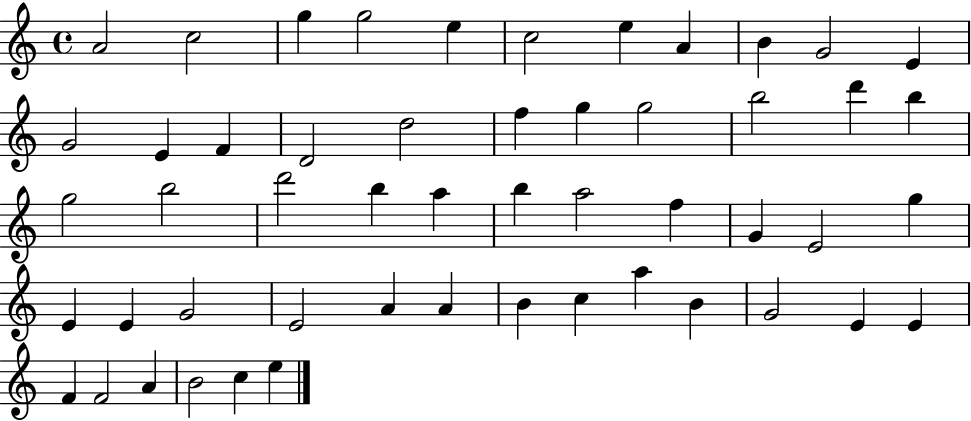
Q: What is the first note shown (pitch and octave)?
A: A4